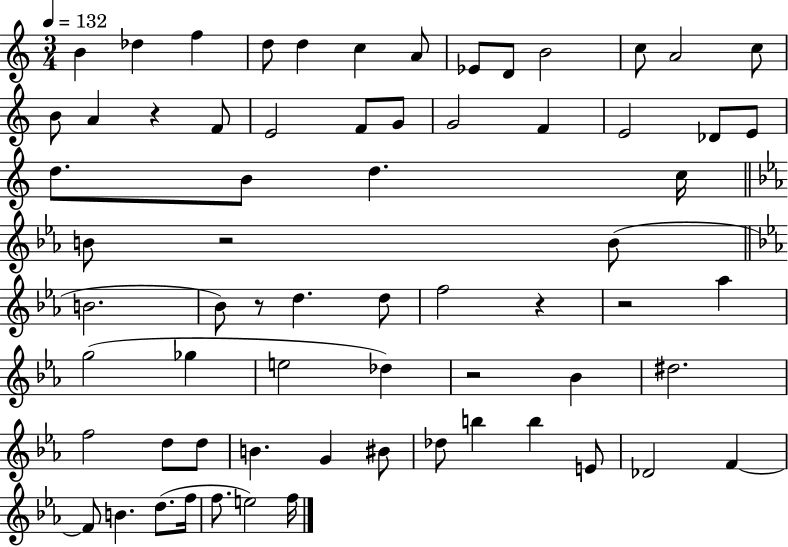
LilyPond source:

{
  \clef treble
  \numericTimeSignature
  \time 3/4
  \key c \major
  \tempo 4 = 132
  b'4 des''4 f''4 | d''8 d''4 c''4 a'8 | ees'8 d'8 b'2 | c''8 a'2 c''8 | \break b'8 a'4 r4 f'8 | e'2 f'8 g'8 | g'2 f'4 | e'2 des'8 e'8 | \break d''8. b'8 d''4. c''16 | \bar "||" \break \key c \minor b'8 r2 b'8( | \bar "||" \break \key c \minor b'2. | bes'8) r8 d''4. d''8 | f''2 r4 | r2 aes''4 | \break g''2( ges''4 | e''2 des''4) | r2 bes'4 | dis''2. | \break f''2 d''8 d''8 | b'4. g'4 bis'8 | des''8 b''4 b''4 e'8 | des'2 f'4~ | \break f'8 b'4. d''8.( f''16 | f''8. e''2) f''16 | \bar "|."
}